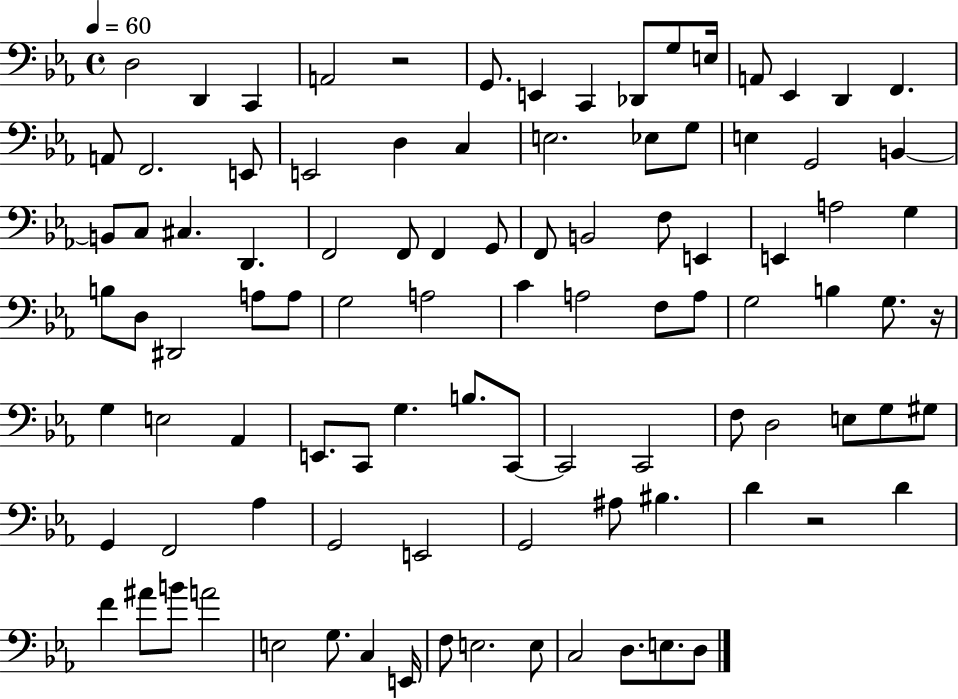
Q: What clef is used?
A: bass